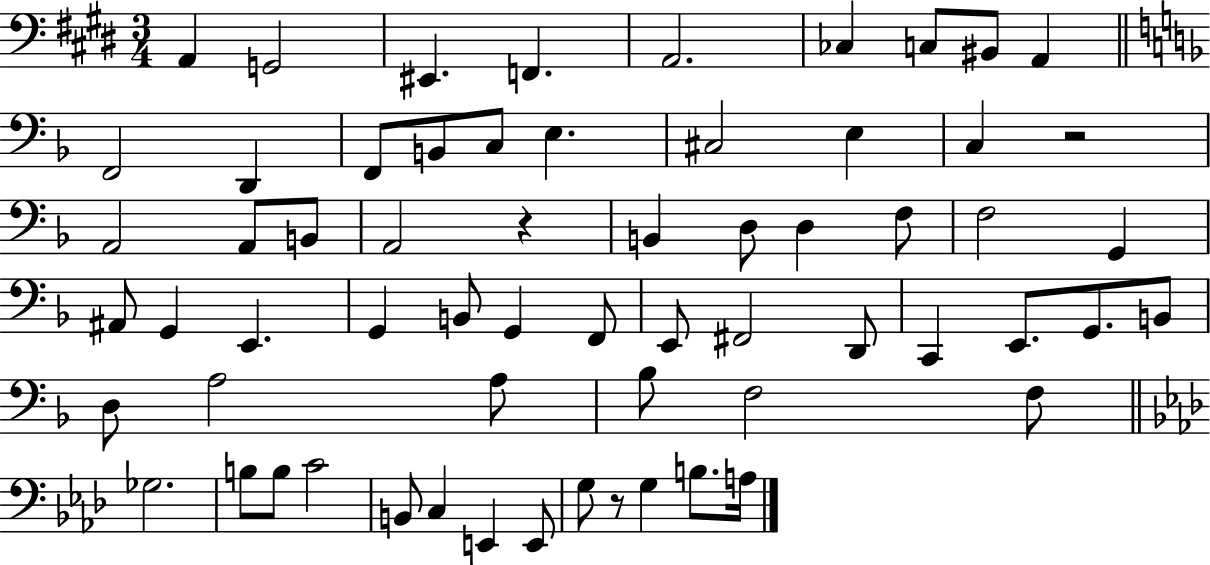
A2/q G2/h E#2/q. F2/q. A2/h. Cb3/q C3/e B#2/e A2/q F2/h D2/q F2/e B2/e C3/e E3/q. C#3/h E3/q C3/q R/h A2/h A2/e B2/e A2/h R/q B2/q D3/e D3/q F3/e F3/h G2/q A#2/e G2/q E2/q. G2/q B2/e G2/q F2/e E2/e F#2/h D2/e C2/q E2/e. G2/e. B2/e D3/e A3/h A3/e Bb3/e F3/h F3/e Gb3/h. B3/e B3/e C4/h B2/e C3/q E2/q E2/e G3/e R/e G3/q B3/e. A3/s